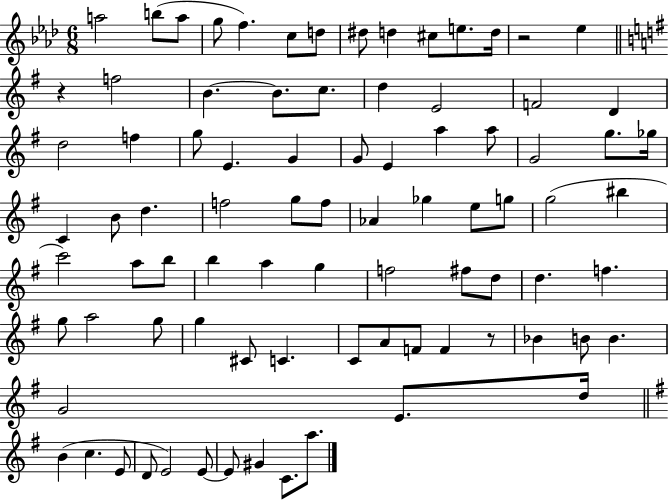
{
  \clef treble
  \numericTimeSignature
  \time 6/8
  \key aes \major
  a''2 b''8( a''8 | g''8 f''4.) c''8 d''8 | dis''8 d''4 cis''8 e''8. d''16 | r2 ees''4 | \break \bar "||" \break \key e \minor r4 f''2 | b'4.~ b'8. c''8. | d''4 e'2 | f'2 d'4 | \break d''2 f''4 | g''8 e'4. g'4 | g'8 e'4 a''4 a''8 | g'2 g''8. ges''16 | \break c'4 b'8 d''4. | f''2 g''8 f''8 | aes'4 ges''4 e''8 g''8 | g''2( bis''4 | \break c'''2) a''8 b''8 | b''4 a''4 g''4 | f''2 fis''8 d''8 | d''4. f''4. | \break g''8 a''2 g''8 | g''4 cis'8 c'4. | c'8 a'8 f'8 f'4 r8 | bes'4 b'8 b'4. | \break g'2 e'8. d''16 | \bar "||" \break \key e \minor b'4( c''4. e'8 | d'8 e'2) e'8~ | e'8 gis'4 c'8. a''8. | \bar "|."
}